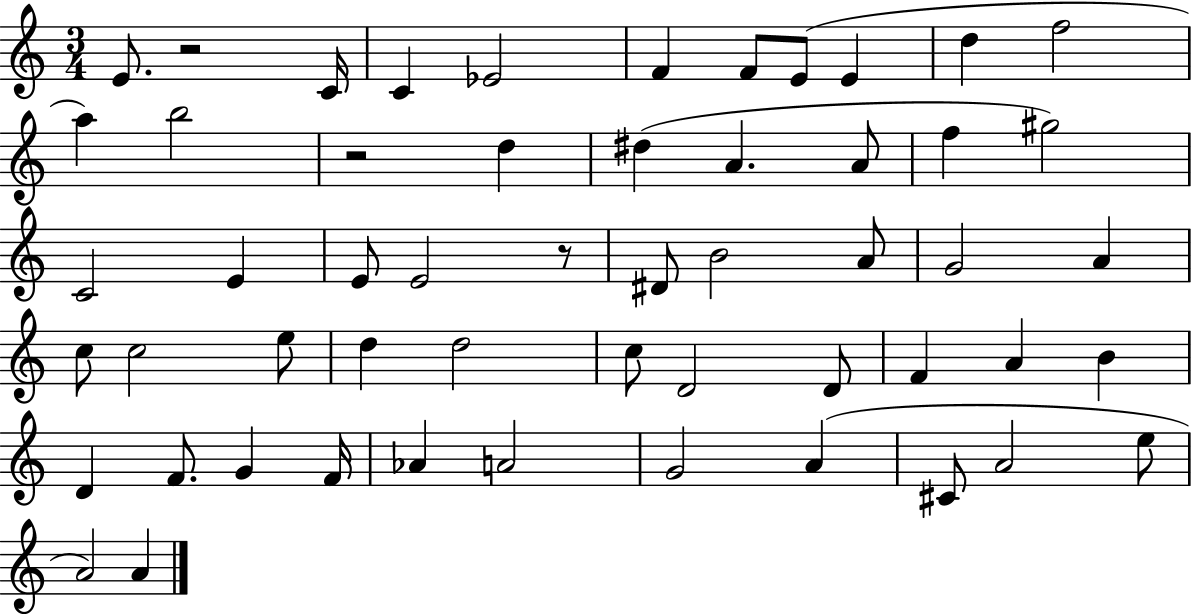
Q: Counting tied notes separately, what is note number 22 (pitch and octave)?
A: E4